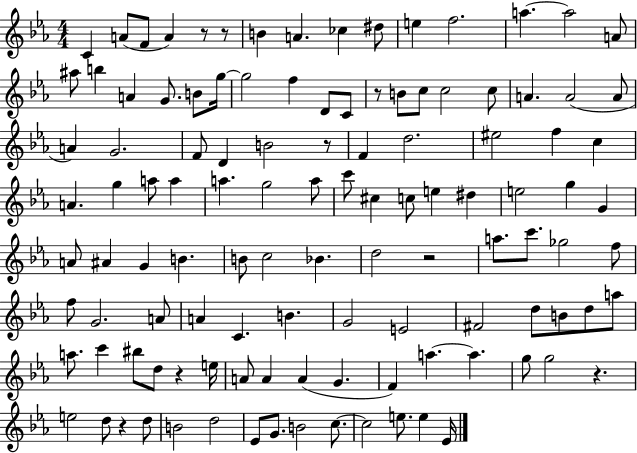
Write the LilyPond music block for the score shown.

{
  \clef treble
  \numericTimeSignature
  \time 4/4
  \key ees \major
  c'4 a'8( f'8 a'4) r8 r8 | b'4 a'4. ces''4 dis''8 | e''4 f''2. | a''4.~ a''2 a'8 | \break ais''8 b''4 a'4 g'8. b'8 g''16~ | g''2 f''4 d'8 c'8 | r8 b'8 c''8 c''2 c''8 | a'4. a'2( a'8 | \break a'4) g'2. | f'8 d'4 b'2 r8 | f'4 d''2. | eis''2 f''4 c''4 | \break a'4. g''4 a''8 a''4 | a''4. g''2 a''8 | c'''8 cis''4 c''8 e''4 dis''4 | e''2 g''4 g'4 | \break a'8 ais'4 g'4 b'4. | b'8 c''2 bes'4. | d''2 r2 | a''8. c'''8. ges''2 f''8 | \break f''8 g'2. a'8 | a'4 c'4. b'4. | g'2 e'2 | fis'2 d''8 b'8 d''8 a''8 | \break a''8. c'''4 bis''8 d''8 r4 e''16 | a'8 a'4 a'4( g'4. | f'4) a''4.~ a''4. | g''8 g''2 r4. | \break e''2 d''8 r4 d''8 | b'2 d''2 | ees'8 g'8. b'2 c''8.~ | c''2 e''8. e''4 ees'16 | \break \bar "|."
}